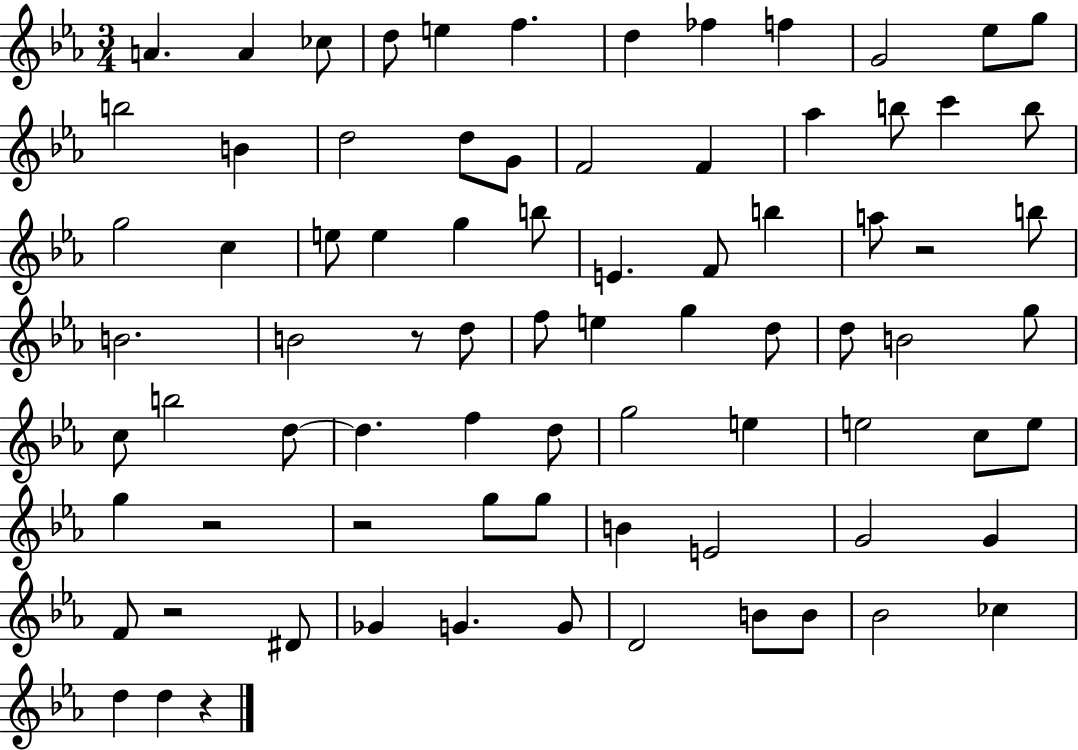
A4/q. A4/q Cb5/e D5/e E5/q F5/q. D5/q Fb5/q F5/q G4/h Eb5/e G5/e B5/h B4/q D5/h D5/e G4/e F4/h F4/q Ab5/q B5/e C6/q B5/e G5/h C5/q E5/e E5/q G5/q B5/e E4/q. F4/e B5/q A5/e R/h B5/e B4/h. B4/h R/e D5/e F5/e E5/q G5/q D5/e D5/e B4/h G5/e C5/e B5/h D5/e D5/q. F5/q D5/e G5/h E5/q E5/h C5/e E5/e G5/q R/h R/h G5/e G5/e B4/q E4/h G4/h G4/q F4/e R/h D#4/e Gb4/q G4/q. G4/e D4/h B4/e B4/e Bb4/h Cb5/q D5/q D5/q R/q